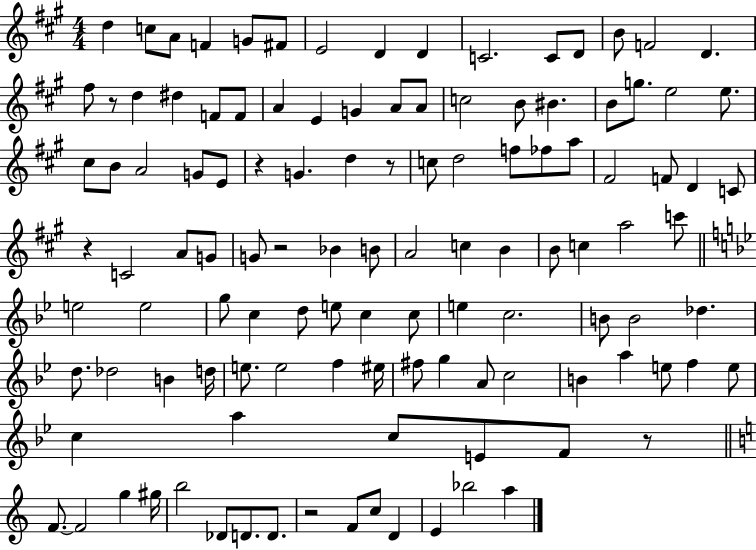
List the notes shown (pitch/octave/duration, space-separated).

D5/q C5/e A4/e F4/q G4/e F#4/e E4/h D4/q D4/q C4/h. C4/e D4/e B4/e F4/h D4/q. F#5/e R/e D5/q D#5/q F4/e F4/e A4/q E4/q G4/q A4/e A4/e C5/h B4/e B#4/q. B4/e G5/e. E5/h E5/e. C#5/e B4/e A4/h G4/e E4/e R/q G4/q. D5/q R/e C5/e D5/h F5/e Fb5/e A5/e F#4/h F4/e D4/q C4/e R/q C4/h A4/e G4/e G4/e R/h Bb4/q B4/e A4/h C5/q B4/q B4/e C5/q A5/h C6/e E5/h E5/h G5/e C5/q D5/e E5/e C5/q C5/e E5/q C5/h. B4/e B4/h Db5/q. D5/e. Db5/h B4/q D5/s E5/e. E5/h F5/q E#5/s F#5/e G5/q A4/e C5/h B4/q A5/q E5/e F5/q E5/e C5/q A5/q C5/e E4/e F4/e R/e F4/e. F4/h G5/q G#5/s B5/h Db4/e D4/e. D4/e. R/h F4/e C5/e D4/q E4/q Bb5/h A5/q